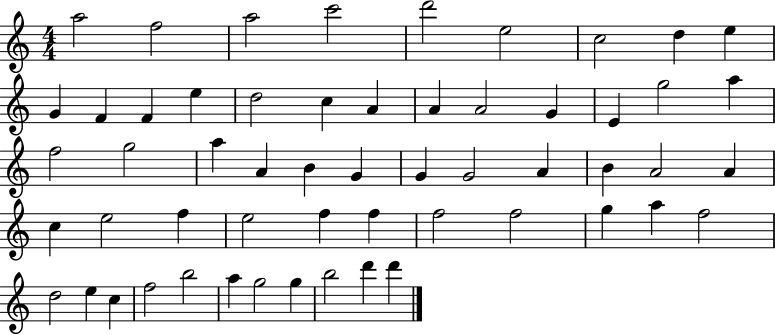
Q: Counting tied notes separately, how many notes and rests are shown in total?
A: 56